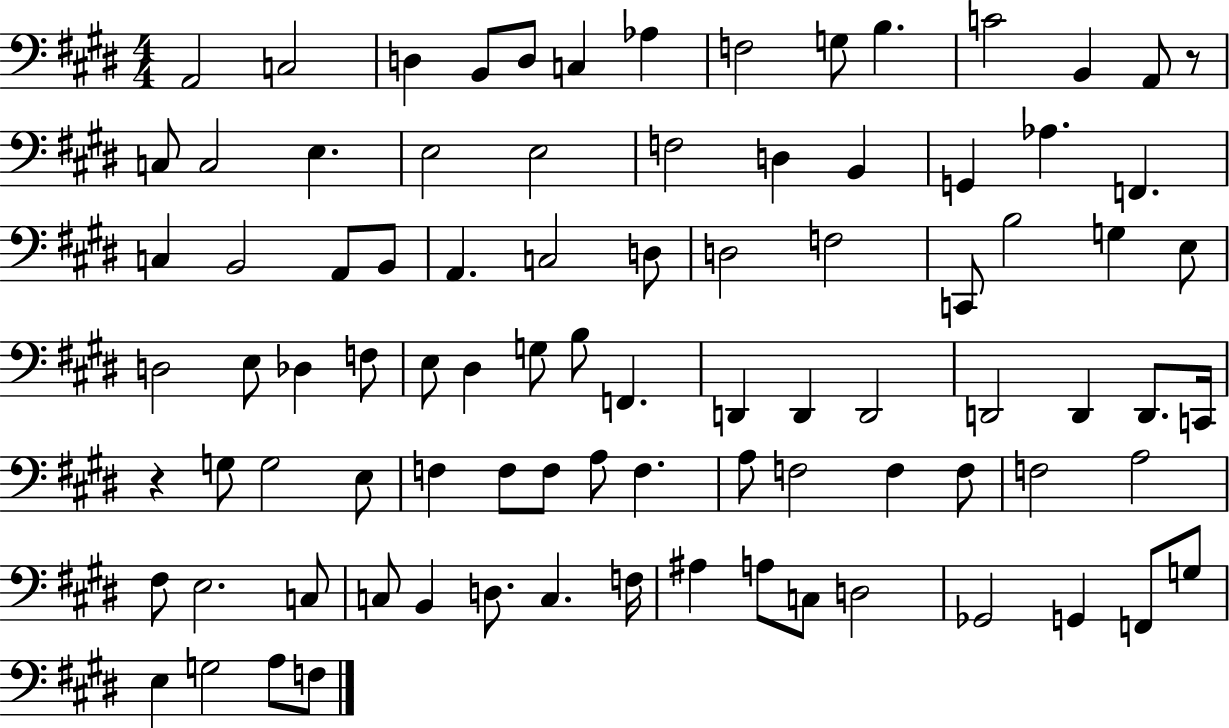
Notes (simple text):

A2/h C3/h D3/q B2/e D3/e C3/q Ab3/q F3/h G3/e B3/q. C4/h B2/q A2/e R/e C3/e C3/h E3/q. E3/h E3/h F3/h D3/q B2/q G2/q Ab3/q. F2/q. C3/q B2/h A2/e B2/e A2/q. C3/h D3/e D3/h F3/h C2/e B3/h G3/q E3/e D3/h E3/e Db3/q F3/e E3/e D#3/q G3/e B3/e F2/q. D2/q D2/q D2/h D2/h D2/q D2/e. C2/s R/q G3/e G3/h E3/e F3/q F3/e F3/e A3/e F3/q. A3/e F3/h F3/q F3/e F3/h A3/h F#3/e E3/h. C3/e C3/e B2/q D3/e. C3/q. F3/s A#3/q A3/e C3/e D3/h Gb2/h G2/q F2/e G3/e E3/q G3/h A3/e F3/e